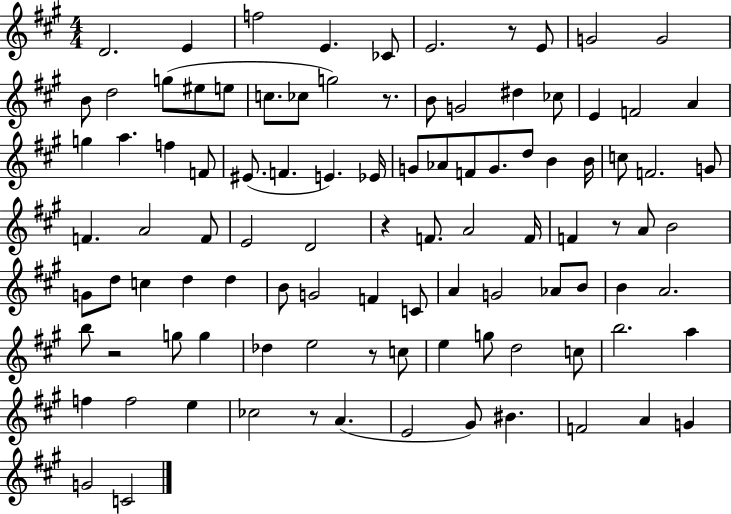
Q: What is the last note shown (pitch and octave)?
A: C4